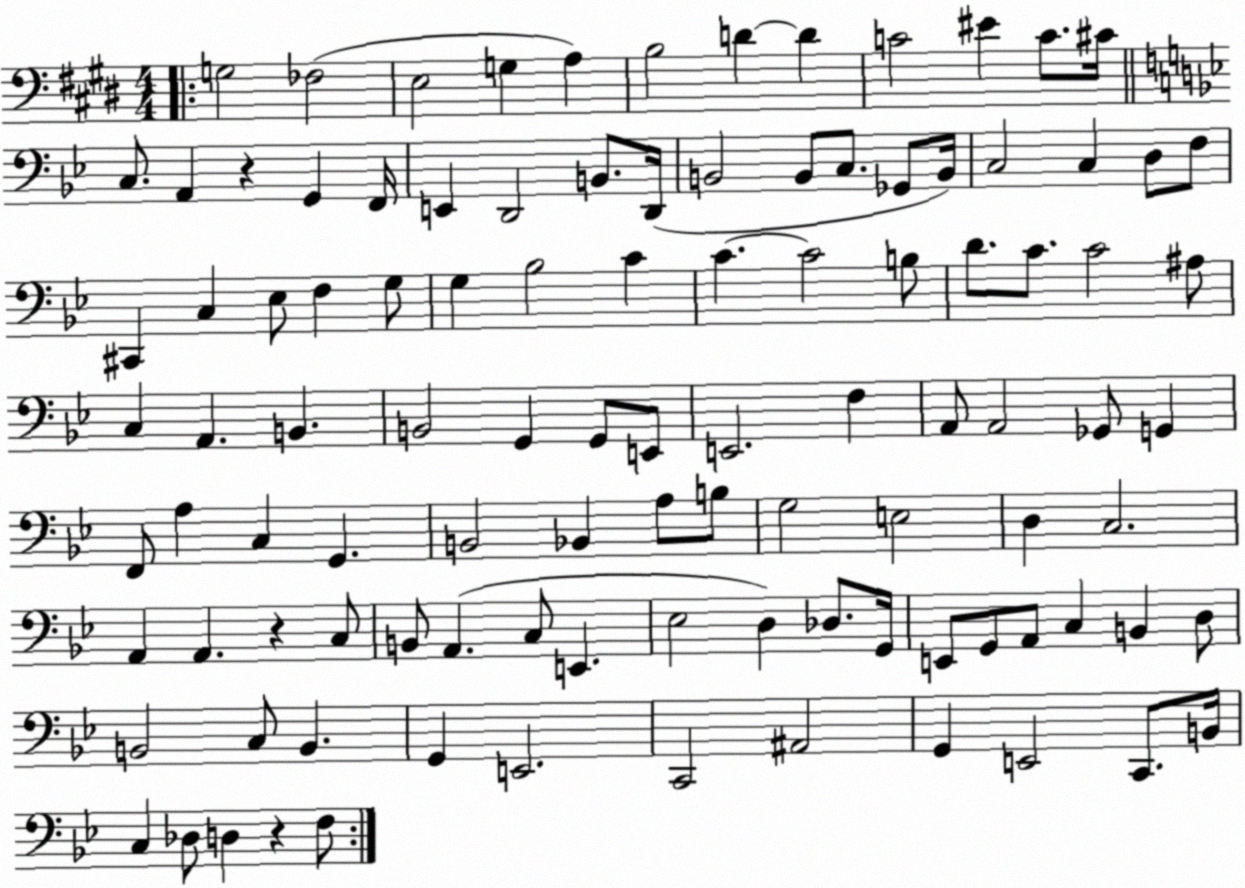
X:1
T:
M:4/4
L:1/8
K:E clef=bass
|: =G,4 (_F,4 | E,4 =G,2 A,2) | B,4 =D2- =D2 | =C4 ^E2 =C3/2 ^C/2 ||
K:Gm clef=bass
C,3/2 A,,2 z2 G,,2 F,,/2 | =E,,2 D,,4 =B,,3/2 (D,,/2 | =B,,4 =B,, C,3/2 _G,, =B,,/2) | C,4 C,2 D, F, |
^C,,2 =C,2 E, F,2 G, | G,2 B,4 C2 | C3- C4 =B, | D3/2 C3/2 C4 ^A, |
C,2 A,,3 =B,,3 | =B,,4 G,,2 G,, =E,, | =E,,6 F,2 | A,, A,,4 _G,, =G,,2 |
F,, A,2 C,2 G,,3 | =B,,4 _B,,2 A, =B, | G,4 =E,4 | D,2 C,6 |
A,,2 A,,3 z2 C, | =B,, (A,,3 C, =E,,3 | E,4 D,2) _D,3/2 G,,/2 | =E,, G,, A,, C,2 =B,,2 D, |
=B,,4 C, =B,,3 | G,,2 =E,,6 | C,,4 ^A,,4 | G,,2 =E,,4 C,,3/2 =B,,/2 |
C,2 _D, =D,2 z2 F, :|